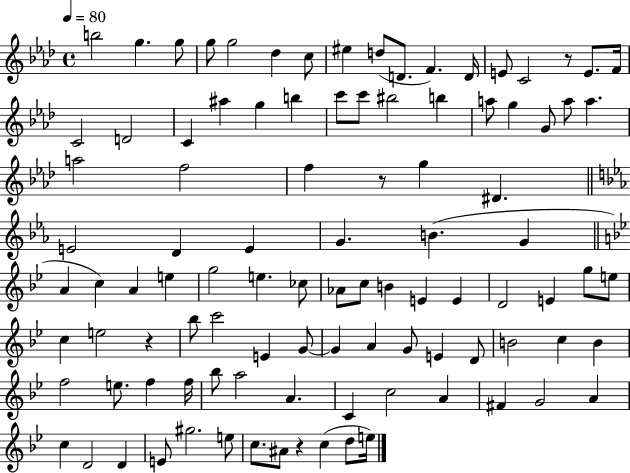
X:1
T:
M:C
L:1/8
Q:1/4=80
K:Ab
=b4 g3 g | g g4 d2 c | ^e2 (=d =D3/2 F3) =D/2 | =E C4 z =E3/2 F/2 |
C4 =D4 | C2 ^a2 g2 =b2 | c' c' ^b4 =b2 | =a g2 G =a =a3 |
=a4 f4 | f2 z g2 ^D3 ||
K:Eb
=E4 D2 =E2 | G3 (=B3 G2 ||
K:Gm
A2 c2) A2 =e2 | g4 =e3 _c | _A c =B2 =E2 =E2 | D4 =E2 g =e |
c2 =e4 z2 | b c'4 =E2 G- | G2 A2 G =E2 D | =B4 c2 =B2 |
f4 =e3/2 f2 f/2 | b a4 A3 | C2 c4 A2 | ^F2 G4 A2 |
c2 D4 D2 | =E ^g6 =e | c3/2 ^A z2 (c2 d =e/2) |]